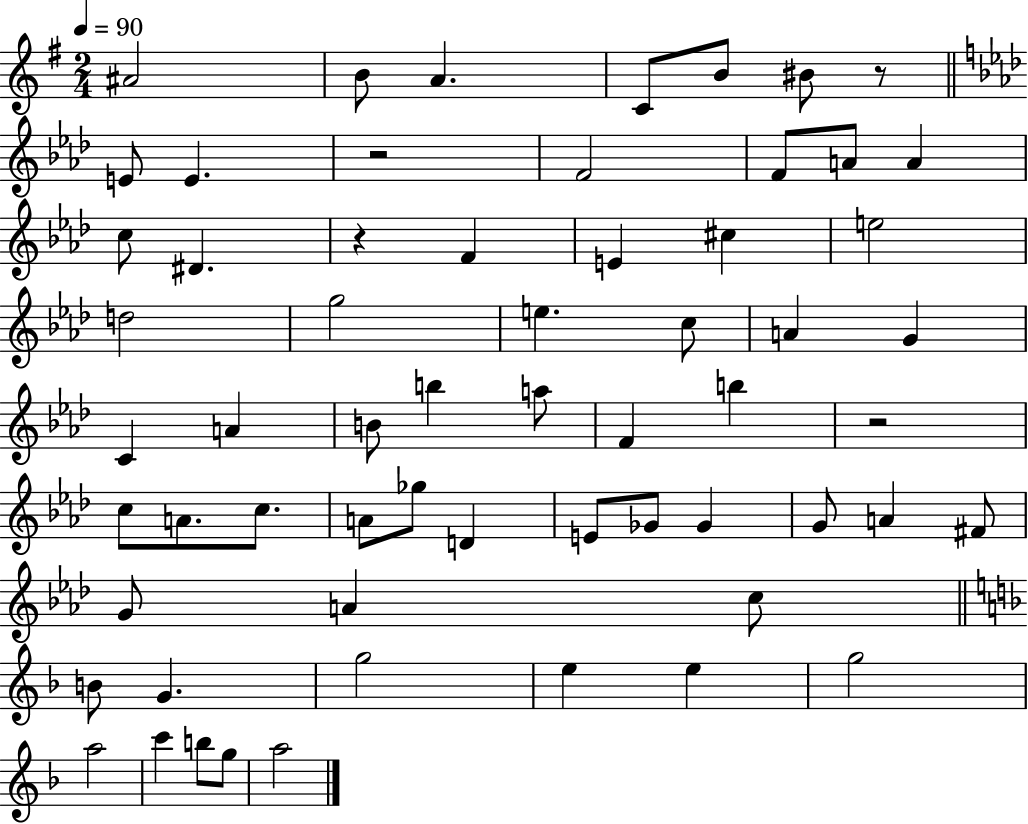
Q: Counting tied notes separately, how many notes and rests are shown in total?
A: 61